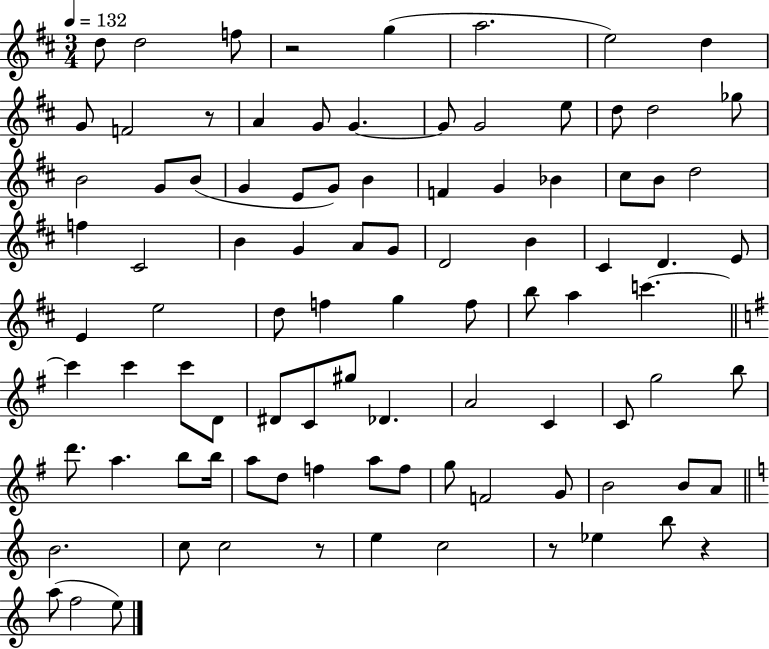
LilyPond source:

{
  \clef treble
  \numericTimeSignature
  \time 3/4
  \key d \major
  \tempo 4 = 132
  d''8 d''2 f''8 | r2 g''4( | a''2. | e''2) d''4 | \break g'8 f'2 r8 | a'4 g'8 g'4.~ | g'8 g'2 e''8 | d''8 d''2 ges''8 | \break b'2 g'8 b'8( | g'4 e'8 g'8) b'4 | f'4 g'4 bes'4 | cis''8 b'8 d''2 | \break f''4 cis'2 | b'4 g'4 a'8 g'8 | d'2 b'4 | cis'4 d'4. e'8 | \break e'4 e''2 | d''8 f''4 g''4 f''8 | b''8 a''4 c'''4.~ | \bar "||" \break \key e \minor c'''4 c'''4 c'''8 d'8 | dis'8 c'8 gis''8 des'4. | a'2 c'4 | c'8 g''2 b''8 | \break d'''8. a''4. b''8 b''16 | a''8 d''8 f''4 a''8 f''8 | g''8 f'2 g'8 | b'2 b'8 a'8 | \break \bar "||" \break \key a \minor b'2. | c''8 c''2 r8 | e''4 c''2 | r8 ees''4 b''8 r4 | \break a''8( f''2 e''8) | \bar "|."
}